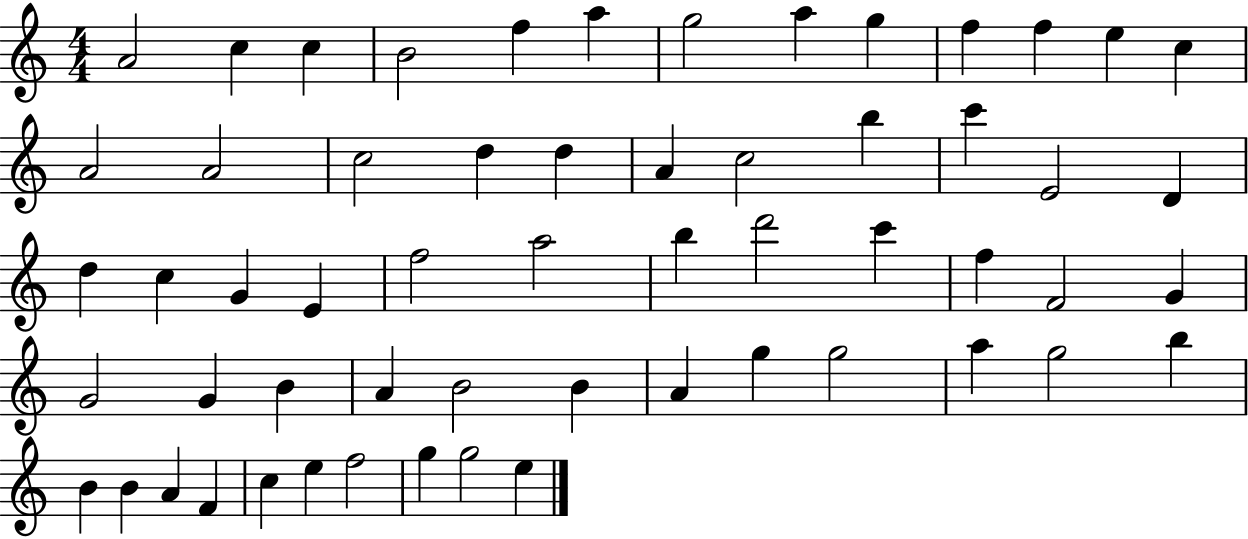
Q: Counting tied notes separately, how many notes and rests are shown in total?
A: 58